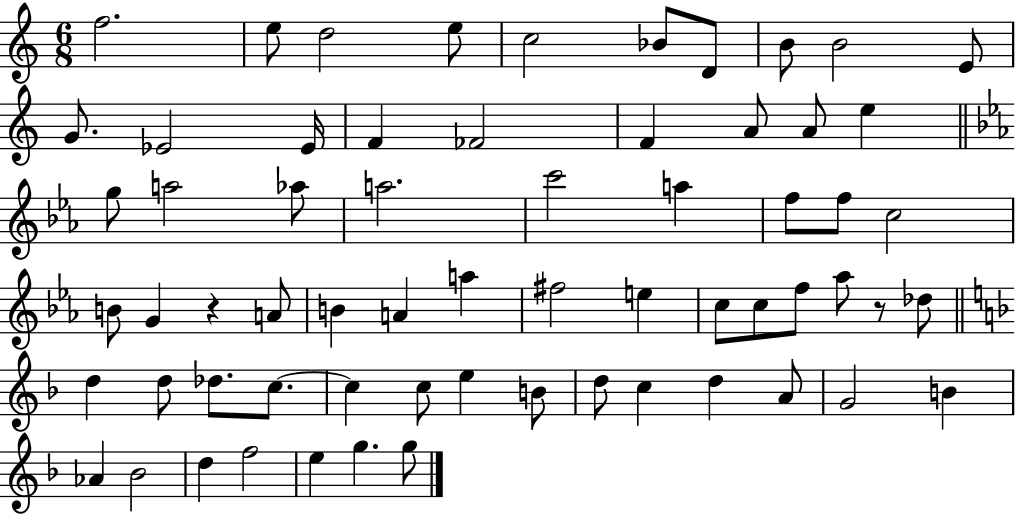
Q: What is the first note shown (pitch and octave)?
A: F5